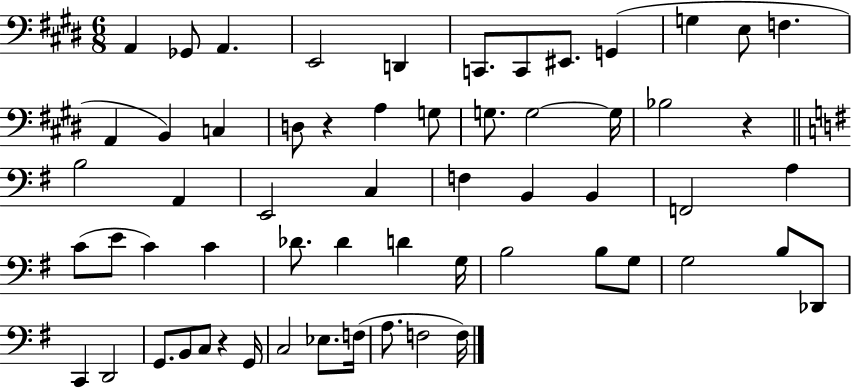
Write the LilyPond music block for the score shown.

{
  \clef bass
  \numericTimeSignature
  \time 6/8
  \key e \major
  a,4 ges,8 a,4. | e,2 d,4 | c,8. c,8 eis,8. g,4( | g4 e8 f4. | \break a,4 b,4) c4 | d8 r4 a4 g8 | g8. g2~ g16 | bes2 r4 | \break \bar "||" \break \key g \major b2 a,4 | e,2 c4 | f4 b,4 b,4 | f,2 a4 | \break c'8( e'8 c'4) c'4 | des'8. des'4 d'4 g16 | b2 b8 g8 | g2 b8 des,8 | \break c,4 d,2 | g,8. b,8 c8 r4 g,16 | c2 ees8. f16( | a8. f2 f16) | \break \bar "|."
}